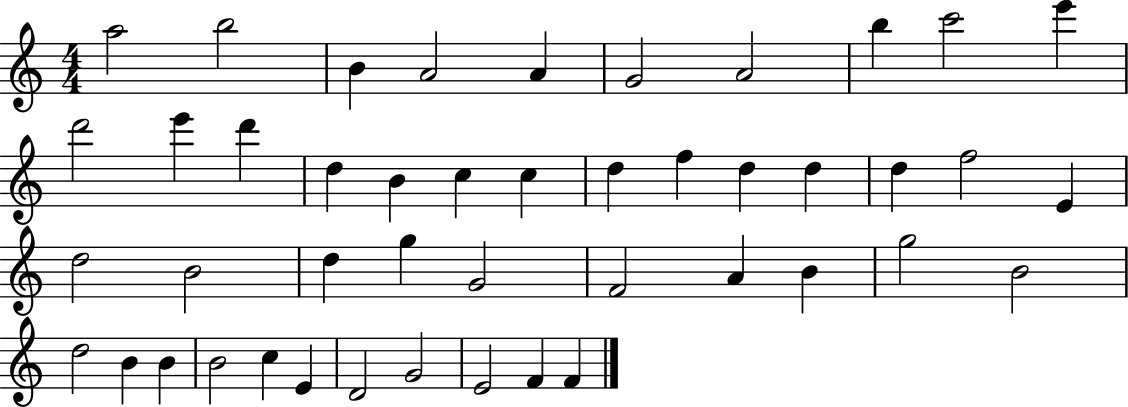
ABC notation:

X:1
T:
M:4/4
L:1/8
K:C
a4 b4 | B2 A4 A2 | G4 A4 | b2 c'4 e'2 |
d'4 e'2 d'2 | d2 B2 c2 c2 | d2 f2 d2 d2 | d2 f4 E2 |
d4 B4 | d2 g2 G4 | F4 A2 B2 | g4 B4 |
d4 B2 B2 | B4 c2 E2 | D4 G4 | E4 F2 F2 |]